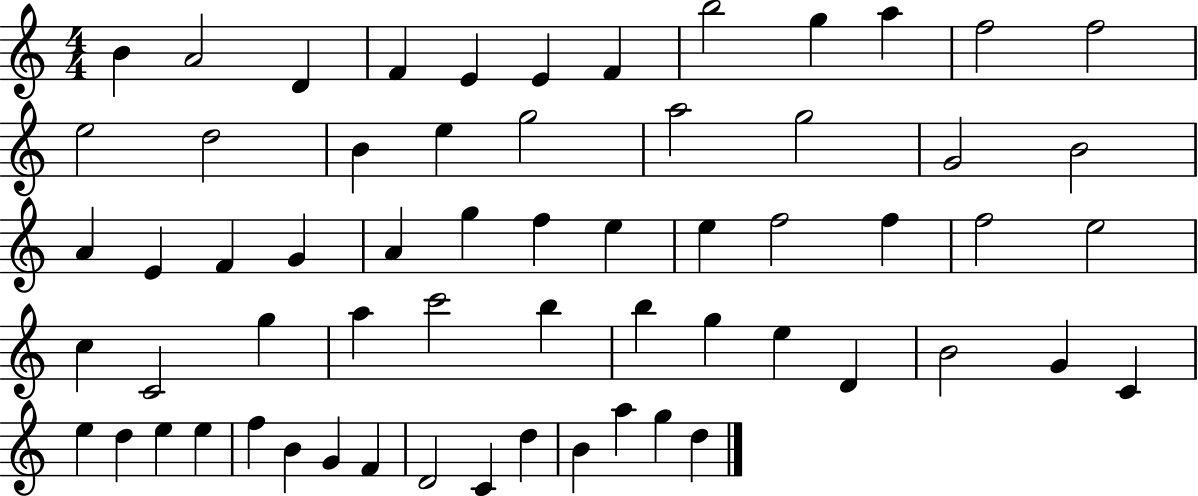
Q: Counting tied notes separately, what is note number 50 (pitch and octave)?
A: E5